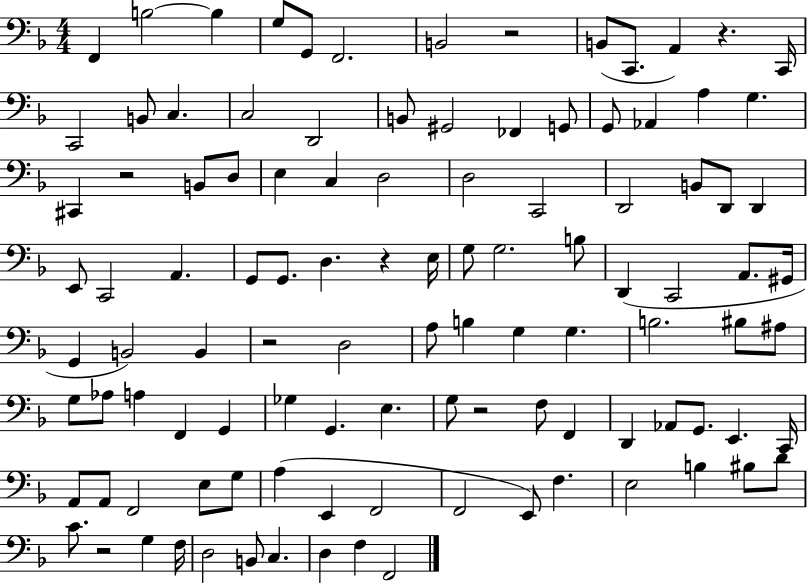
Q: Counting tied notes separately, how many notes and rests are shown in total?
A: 108